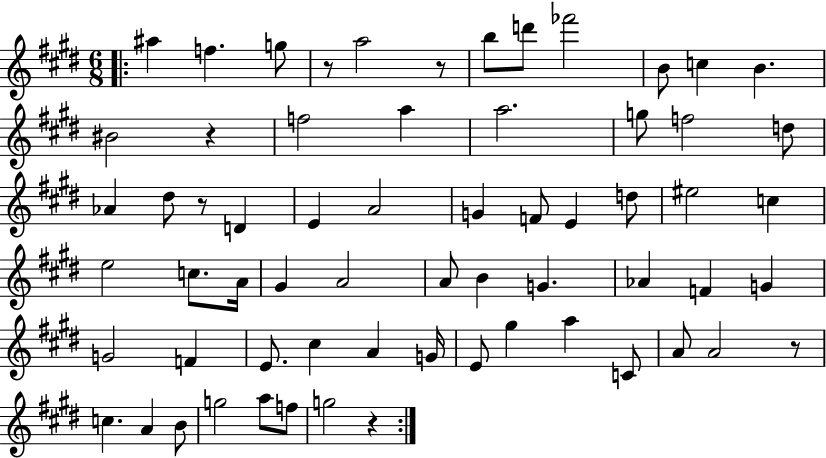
{
  \clef treble
  \numericTimeSignature
  \time 6/8
  \key e \major
  \repeat volta 2 { \bar ".|:" ais''4 f''4. g''8 | r8 a''2 r8 | b''8 d'''8 fes'''2 | b'8 c''4 b'4. | \break bis'2 r4 | f''2 a''4 | a''2. | g''8 f''2 d''8 | \break aes'4 dis''8 r8 d'4 | e'4 a'2 | g'4 f'8 e'4 d''8 | eis''2 c''4 | \break e''2 c''8. a'16 | gis'4 a'2 | a'8 b'4 g'4. | aes'4 f'4 g'4 | \break g'2 f'4 | e'8. cis''4 a'4 g'16 | e'8 gis''4 a''4 c'8 | a'8 a'2 r8 | \break c''4. a'4 b'8 | g''2 a''8 f''8 | g''2 r4 | }
}